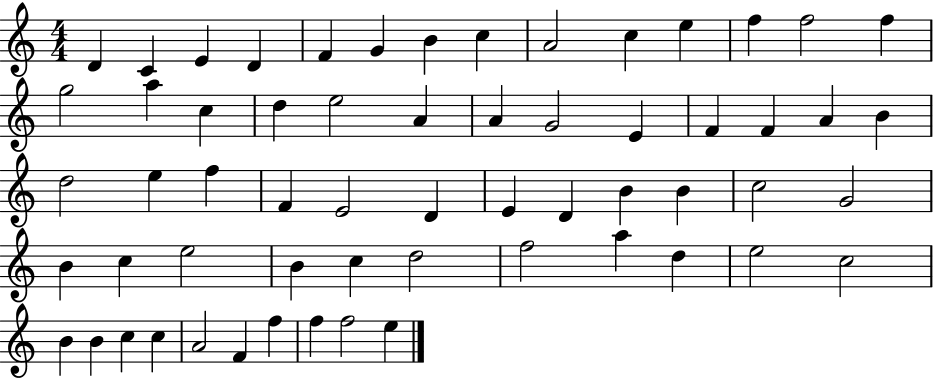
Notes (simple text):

D4/q C4/q E4/q D4/q F4/q G4/q B4/q C5/q A4/h C5/q E5/q F5/q F5/h F5/q G5/h A5/q C5/q D5/q E5/h A4/q A4/q G4/h E4/q F4/q F4/q A4/q B4/q D5/h E5/q F5/q F4/q E4/h D4/q E4/q D4/q B4/q B4/q C5/h G4/h B4/q C5/q E5/h B4/q C5/q D5/h F5/h A5/q D5/q E5/h C5/h B4/q B4/q C5/q C5/q A4/h F4/q F5/q F5/q F5/h E5/q